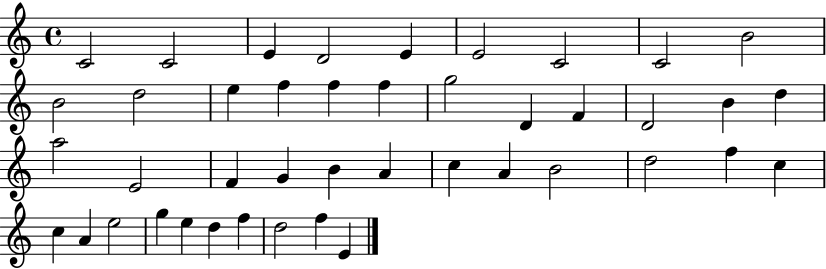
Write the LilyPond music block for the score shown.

{
  \clef treble
  \time 4/4
  \defaultTimeSignature
  \key c \major
  c'2 c'2 | e'4 d'2 e'4 | e'2 c'2 | c'2 b'2 | \break b'2 d''2 | e''4 f''4 f''4 f''4 | g''2 d'4 f'4 | d'2 b'4 d''4 | \break a''2 e'2 | f'4 g'4 b'4 a'4 | c''4 a'4 b'2 | d''2 f''4 c''4 | \break c''4 a'4 e''2 | g''4 e''4 d''4 f''4 | d''2 f''4 e'4 | \bar "|."
}